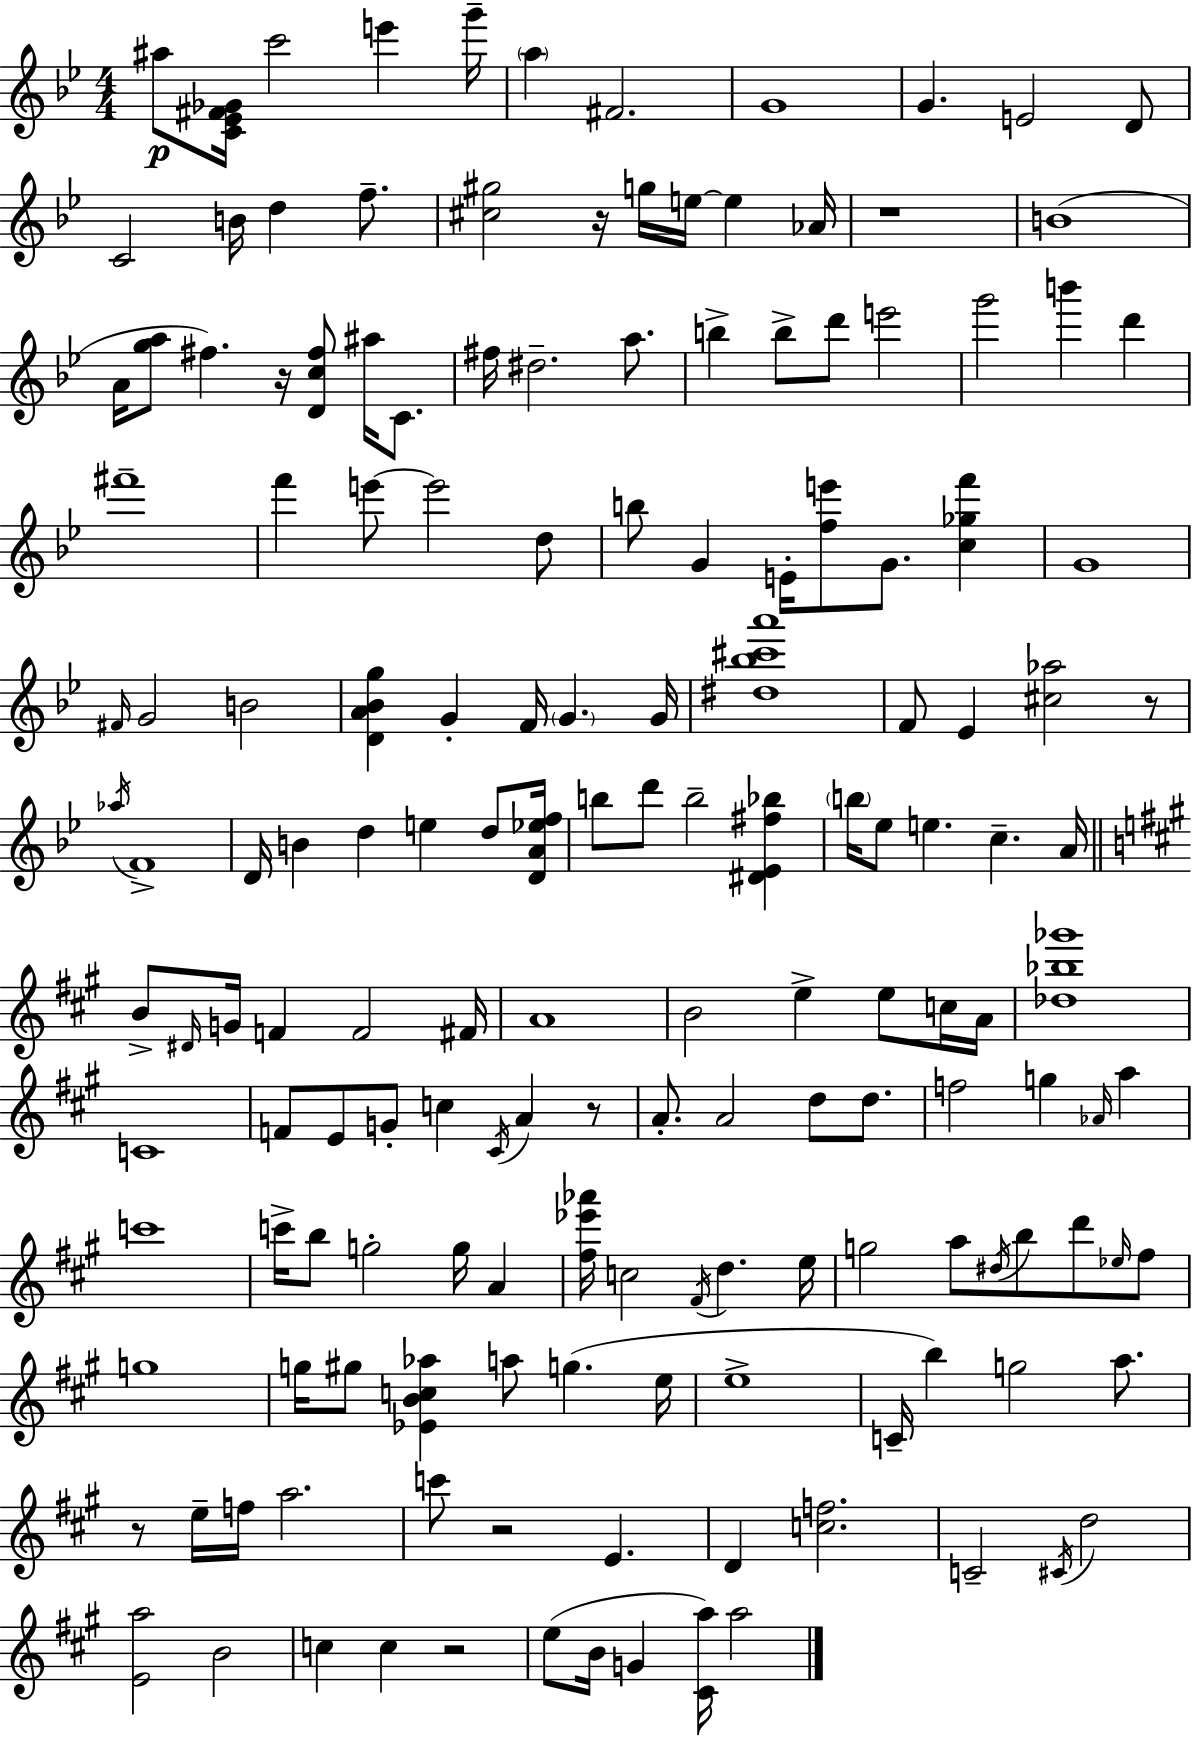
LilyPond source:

{
  \clef treble
  \numericTimeSignature
  \time 4/4
  \key bes \major
  ais''8\p <c' ees' fis' ges'>16 c'''2 e'''4 g'''16-- | \parenthesize a''4 fis'2. | g'1 | g'4. e'2 d'8 | \break c'2 b'16 d''4 f''8.-- | <cis'' gis''>2 r16 g''16 e''16~ e''4 aes'16 | r1 | b'1( | \break a'16 <g'' a''>8 fis''4.) r16 <d' c'' fis''>8 ais''16 c'8. | fis''16 dis''2.-- a''8. | b''4-> b''8-> d'''8 e'''2 | g'''2 b'''4 d'''4 | \break fis'''1-- | f'''4 e'''8~ e'''2 d''8 | b''8 g'4 e'16-. <f'' e'''>8 g'8. <c'' ges'' f'''>4 | g'1 | \break \grace { fis'16 } g'2 b'2 | <d' a' bes' g''>4 g'4-. f'16 \parenthesize g'4. g'16 | <dis'' bes'' cis''' a'''>1 | f'8 ees'4 <cis'' aes''>2 r8 | \break \acciaccatura { aes''16 } f'1-> | d'16 b'4 d''4 e''4 d''8 <d' a' ees'' f''>16 | b''8 d'''8 b''2-- <dis' ees' fis'' bes''>4 | \parenthesize b''16 ees''8 e''4. c''4.-- a'16 | \break \bar "||" \break \key a \major b'8-> \grace { dis'16 } g'16 f'4 f'2 fis'16 | a'1 | b'2 e''4-> e''8 c''16 a'16 | <des'' bes'' ges'''>1 | \break c'1 | f'8 e'8 g'8-. c''4 \acciaccatura { cis'16 } a'4 r8 | a'8.-. a'2 d''8 d''8. | f''2 g''4 \grace { aes'16 } a''4 | \break c'''1 | c'''16-> b''8 g''2-. g''16 a'4 | <fis'' ees''' aes'''>16 c''2 \acciaccatura { fis'16 } d''4. e''16 | g''2 a''8 \acciaccatura { dis''16 } b''8 d'''8 \grace { ees''16 } fis''8 | \break g''1 | g''16 gis''8 <ees' b' c'' aes''>4 a''8 g''4.( e''16 | e''1-> | c'16-- b''4) g''2 a''8. | \break r8 e''16-- f''16 a''2. | c'''8 r2 e'4. | d'4 <c'' f''>2. | c'2-- \acciaccatura { cis'16 } d''2 | \break <e' a''>2 b'2 | c''4 c''4 r2 | e''8( b'16 g'4 <cis' a''>16) a''2 | \bar "|."
}